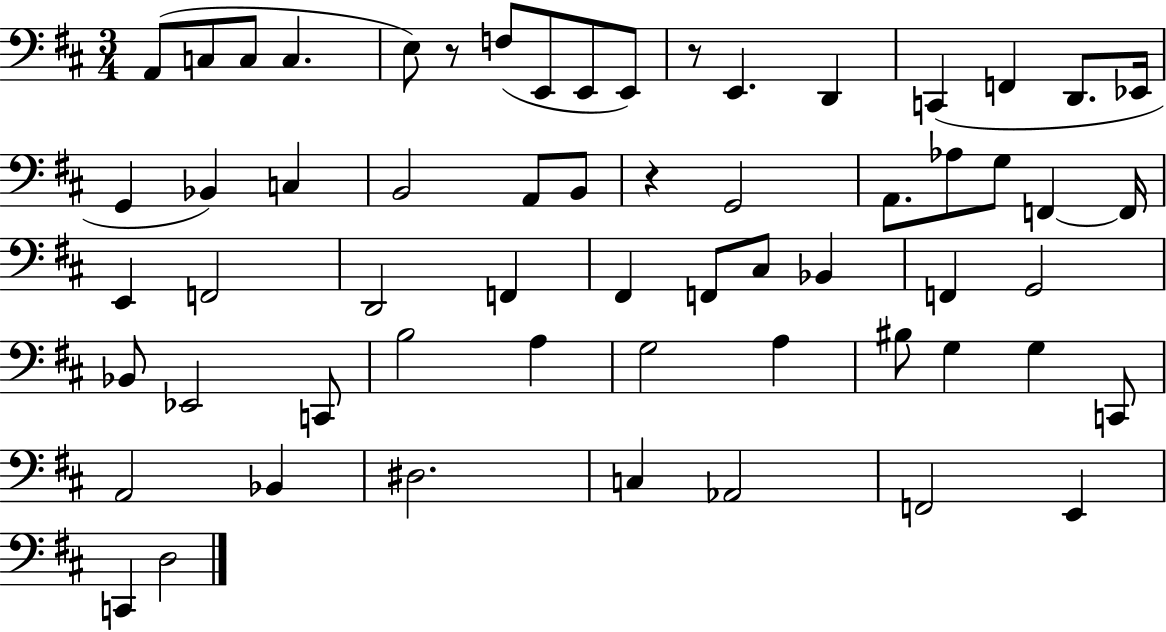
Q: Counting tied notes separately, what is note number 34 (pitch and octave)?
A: C#3